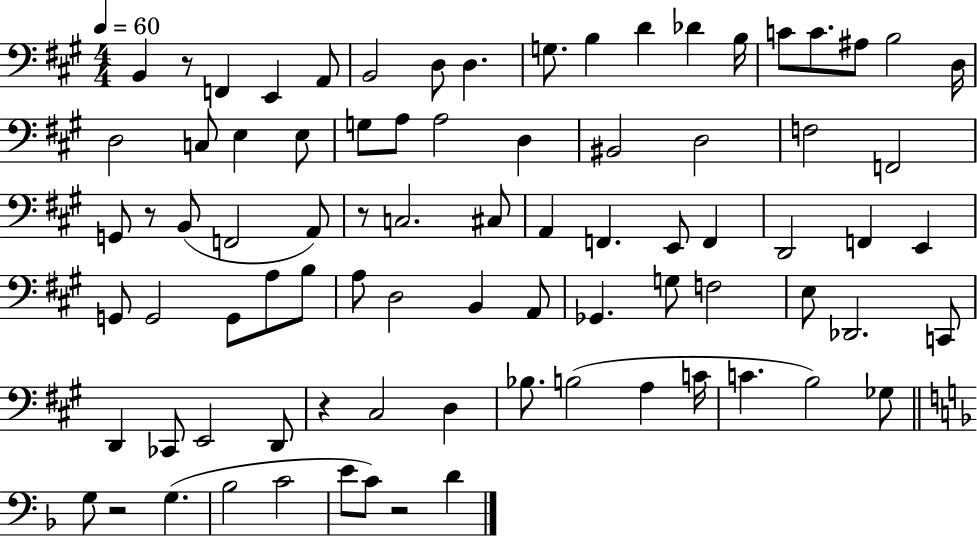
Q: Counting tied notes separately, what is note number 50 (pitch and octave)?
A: B2